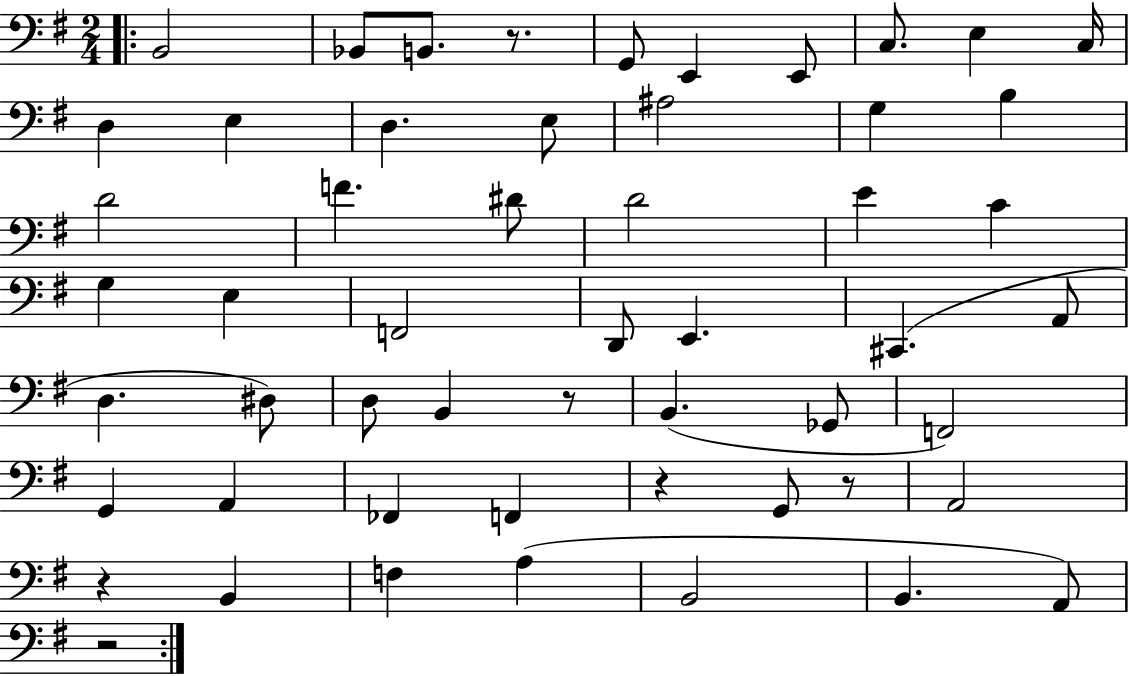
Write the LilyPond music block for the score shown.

{
  \clef bass
  \numericTimeSignature
  \time 2/4
  \key g \major
  \repeat volta 2 { \bar ".|:" b,2 | bes,8 b,8. r8. | g,8 e,4 e,8 | c8. e4 c16 | \break d4 e4 | d4. e8 | ais2 | g4 b4 | \break d'2 | f'4. dis'8 | d'2 | e'4 c'4 | \break g4 e4 | f,2 | d,8 e,4. | cis,4.( a,8 | \break d4. dis8) | d8 b,4 r8 | b,4.( ges,8 | f,2) | \break g,4 a,4 | fes,4 f,4 | r4 g,8 r8 | a,2 | \break r4 b,4 | f4 a4( | b,2 | b,4. a,8) | \break r2 | }
}